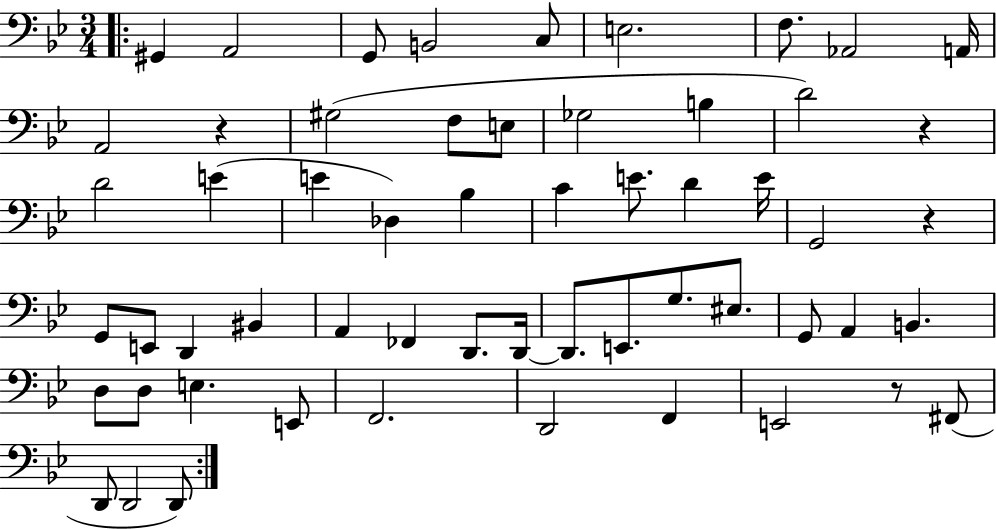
X:1
T:
M:3/4
L:1/8
K:Bb clef=bass
|: ^G,,2 A,,4 | G,, =B,,4 C, | =E,6 | F,3/2 _A,,4 =A,,/2 |
A,,4 z2 | (^G,4 F, =E, | _G,4 =B,2 | D4) z2 |
D4 (=E2 | =E2 _D,2) B,2 | C2 =E3/2 D2 =E/2 | G,,4 z2 |
G,, =E,, D,,2 ^B,,2 | A,,2 _F,,2 D,,3/2 D,,/2- | D,,3/2 =E,,3/2 G,3/2 ^E,3/2 | G,, A,,2 =B,,3 |
D, D, =E,3 =E,, | F,,6 | D,,4 F,,2 | =E,,4 z (^F,, |
D,, D,,4 D,,) :|